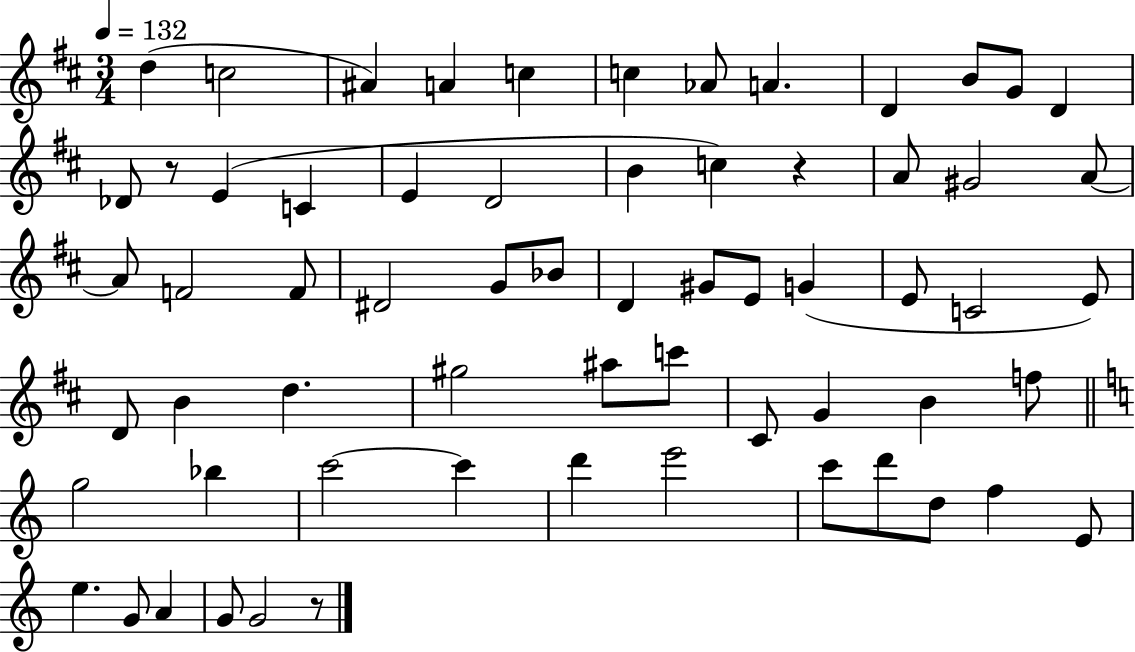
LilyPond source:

{
  \clef treble
  \numericTimeSignature
  \time 3/4
  \key d \major
  \tempo 4 = 132
  d''4( c''2 | ais'4) a'4 c''4 | c''4 aes'8 a'4. | d'4 b'8 g'8 d'4 | \break des'8 r8 e'4( c'4 | e'4 d'2 | b'4 c''4) r4 | a'8 gis'2 a'8~ | \break a'8 f'2 f'8 | dis'2 g'8 bes'8 | d'4 gis'8 e'8 g'4( | e'8 c'2 e'8) | \break d'8 b'4 d''4. | gis''2 ais''8 c'''8 | cis'8 g'4 b'4 f''8 | \bar "||" \break \key a \minor g''2 bes''4 | c'''2~ c'''4 | d'''4 e'''2 | c'''8 d'''8 d''8 f''4 e'8 | \break e''4. g'8 a'4 | g'8 g'2 r8 | \bar "|."
}